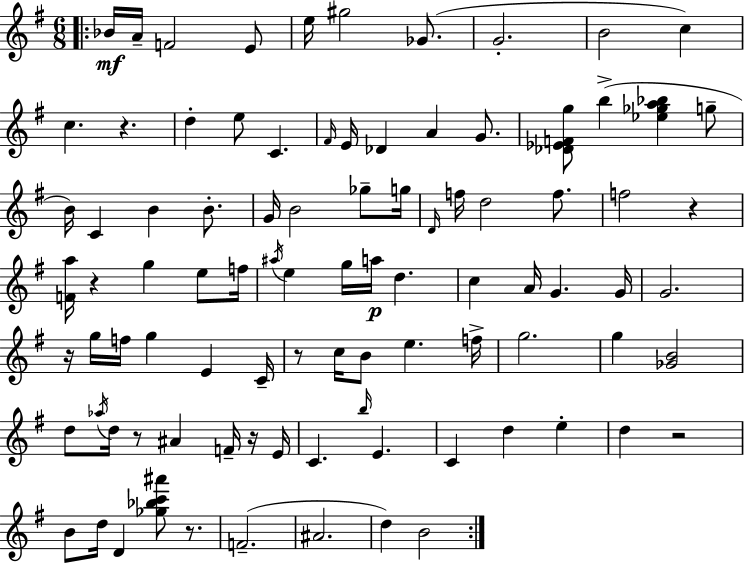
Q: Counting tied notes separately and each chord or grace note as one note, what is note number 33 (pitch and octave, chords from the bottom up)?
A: F5